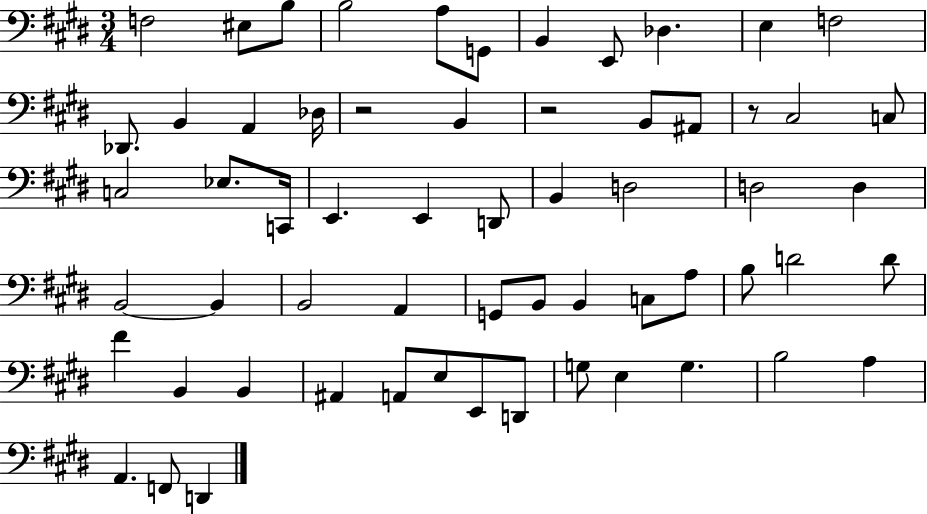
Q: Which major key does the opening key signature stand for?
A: E major